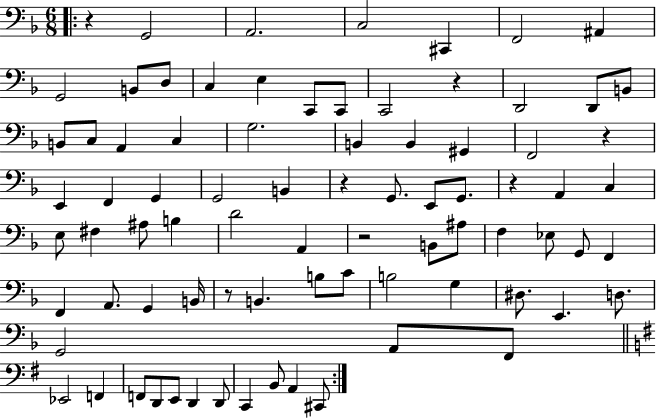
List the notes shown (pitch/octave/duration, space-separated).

R/q G2/h A2/h. C3/h C#2/q F2/h A#2/q G2/h B2/e D3/e C3/q E3/q C2/e C2/e C2/h R/q D2/h D2/e B2/e B2/e C3/e A2/q C3/q G3/h. B2/q B2/q G#2/q F2/h R/q E2/q F2/q G2/q G2/h B2/q R/q G2/e. E2/e G2/e. R/q A2/q C3/q E3/e F#3/q A#3/e B3/q D4/h A2/q R/h B2/e A#3/e F3/q Eb3/e G2/e F2/q F2/q A2/e. G2/q B2/s R/e B2/q. B3/e C4/e B3/h G3/q D#3/e. E2/q. D3/e. G2/h A2/e F2/e Eb2/h F2/q F2/e D2/e E2/e D2/q D2/e C2/q B2/e A2/q C#2/e